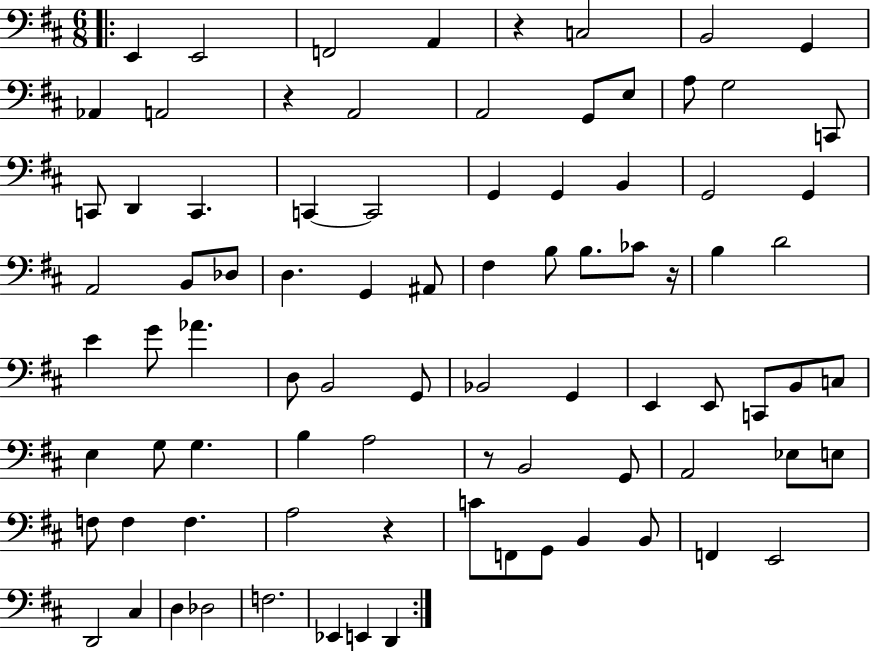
X:1
T:
M:6/8
L:1/8
K:D clef=bass
|: E,,2 E,,4 | =F,,4 A,,2 | z2 =C,4 | B,,4 G,,2 |
_A,,2 =A,,4 | z2 A,,4 | A,,4 G,, E, | A, G,4 =C,, |
=C,, D,,2 =C,,3 | =C,,2- =C,,4 | G,,2 G,,2 B,,2 | G,,4 G,,2 |
A,,4 B,, _D, | D,3 G,,2 ^A,, | F,2 B, B,3/2 _C z/2 | B,2 D4 |
E2 G _A3 | D, B,,4 G,, | _B,,4 G,,2 | E,,2 E,, =C,, B,, =C, |
E,2 G, G,3 | B,2 A,4 | z B,,4 G,, | A,,4 _E, =E, |
=F, =F,2 =F,3 | A,4 z2 | =C =F,, G,, B,,2 B,, | =F,,2 E,,4 |
D,,4 C,2 | D,2 _D,4 | =F,6 | _E,,2 =E,,2 D,,2 :|